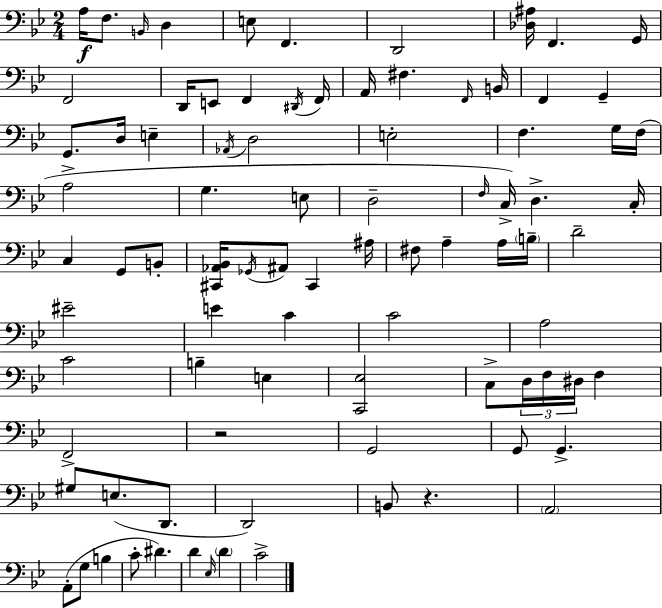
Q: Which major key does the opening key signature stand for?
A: Bb major